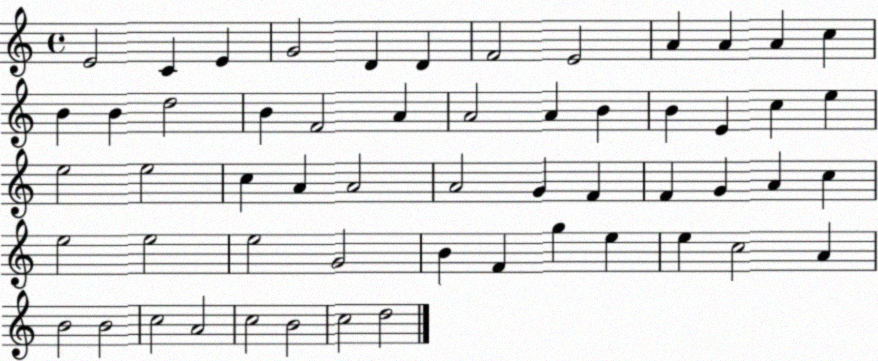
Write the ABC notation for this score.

X:1
T:
M:C
L:1/8
K:C
E4 C2 E2 | G4 D2 D2 | F4 E4 | A2 A2 A2 c2 |
B2 B2 d4 | B2 F4 A2 | A4 A2 B2 | B2 E2 c2 e2 |
e4 e4 | c2 A2 A4 | A4 G2 F2 | F2 G2 A2 c2 |
e4 e4 | e4 G4 | B2 F2 g2 e2 | e2 c4 A2 |
B4 B4 | c4 A4 | c4 B4 | c4 d4 |]